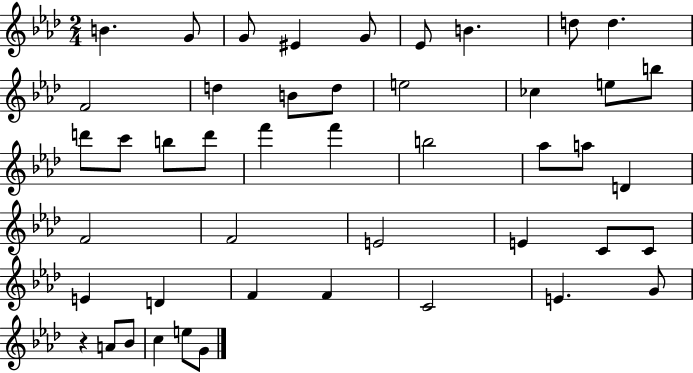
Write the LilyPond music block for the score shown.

{
  \clef treble
  \numericTimeSignature
  \time 2/4
  \key aes \major
  b'4. g'8 | g'8 eis'4 g'8 | ees'8 b'4. | d''8 d''4. | \break f'2 | d''4 b'8 d''8 | e''2 | ces''4 e''8 b''8 | \break d'''8 c'''8 b''8 d'''8 | f'''4 f'''4 | b''2 | aes''8 a''8 d'4 | \break f'2 | f'2 | e'2 | e'4 c'8 c'8 | \break e'4 d'4 | f'4 f'4 | c'2 | e'4. g'8 | \break r4 a'8 bes'8 | c''4 e''8 g'8 | \bar "|."
}